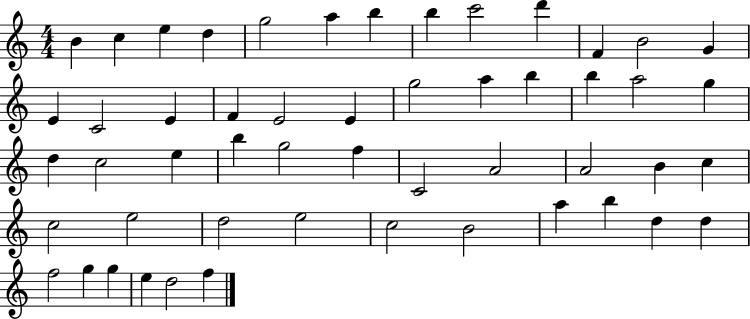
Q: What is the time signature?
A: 4/4